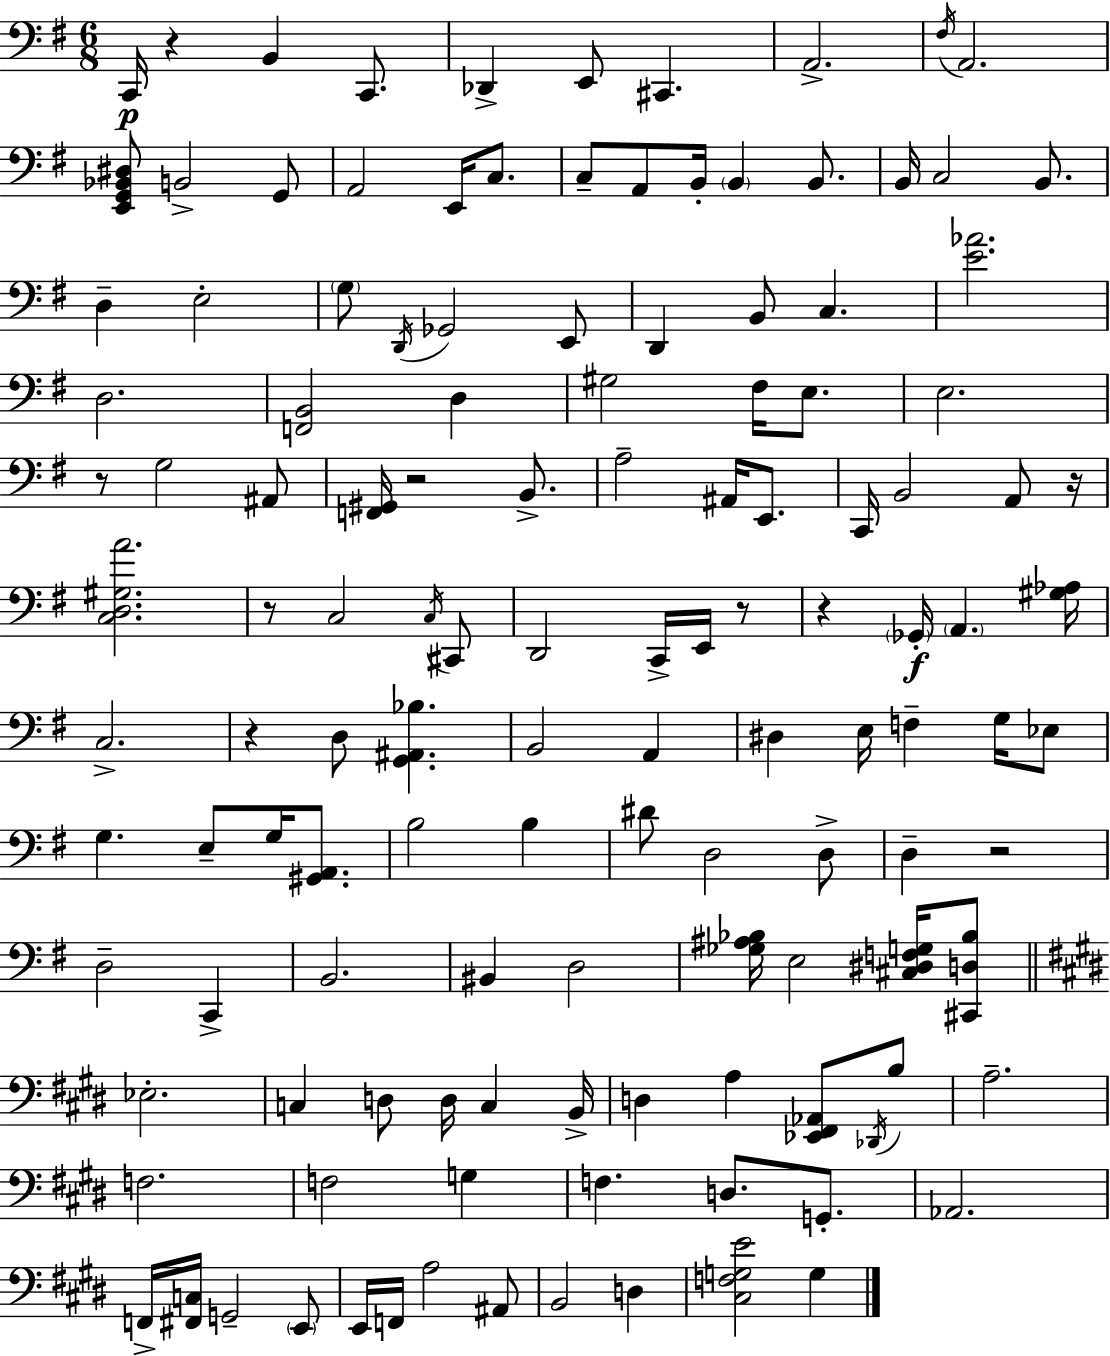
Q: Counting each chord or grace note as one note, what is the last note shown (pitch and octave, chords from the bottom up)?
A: G3